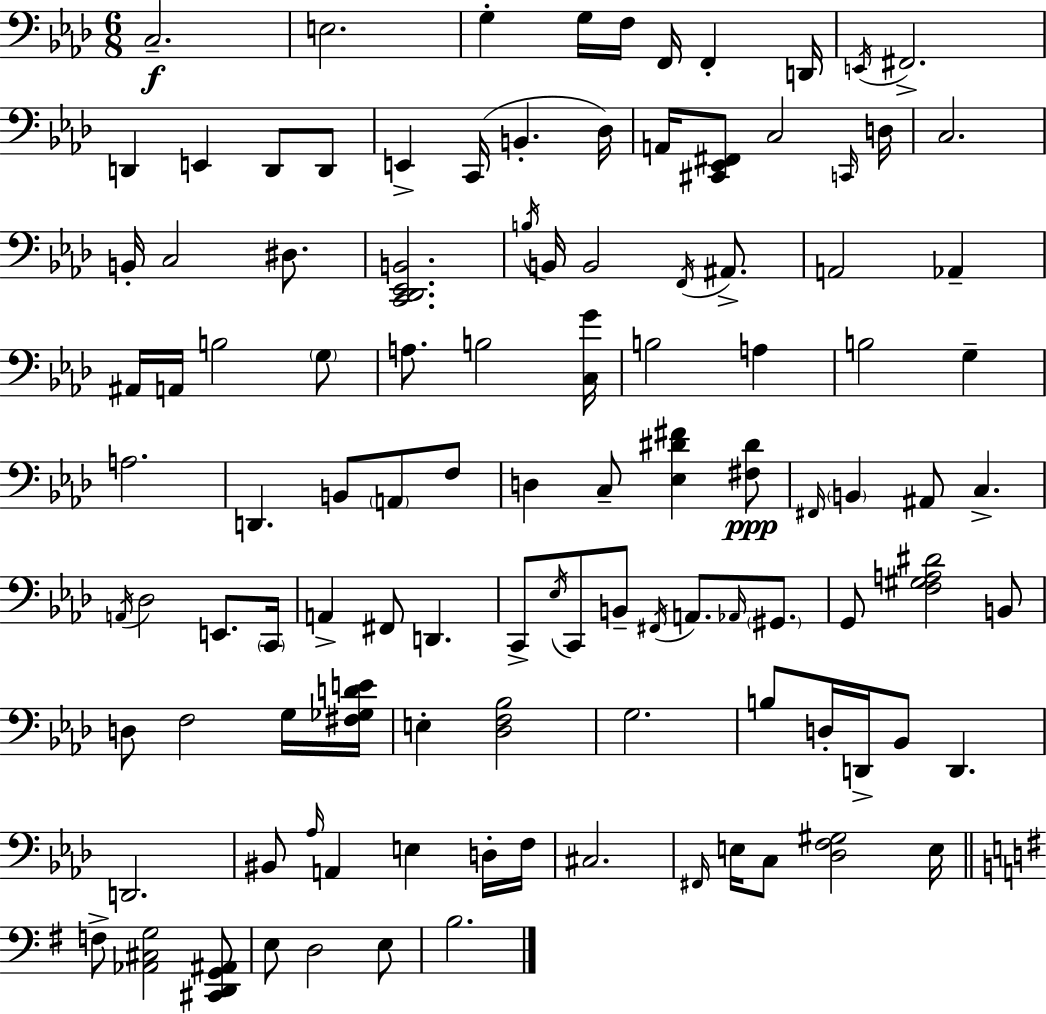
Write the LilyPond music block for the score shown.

{
  \clef bass
  \numericTimeSignature
  \time 6/8
  \key aes \major
  c2.--\f | e2. | g4-. g16 f16 f,16 f,4-. d,16 | \acciaccatura { e,16 } fis,2.-> | \break d,4 e,4 d,8 d,8 | e,4-> c,16( b,4.-. des16) | a,16 <cis, ees, fis,>8 c2 \grace { c,16 } d16 | c2. | \break b,16-. c2 dis8. | <c, des, ees, b,>2. | \acciaccatura { b16 } b,16 b,2 \acciaccatura { f,16 } ais,8.-> | a,2 aes,4-- | \break ais,16 a,16 b2 \parenthesize g8 | a8. b2 <c g'>16 | b2 a4 | b2 g4-- | \break a2. | d,4. b,8 \parenthesize a,8 f8 | d4 c8-- <ees dis' fis'>4 <fis dis'>8\ppp | \grace { fis,16 } \parenthesize b,4 ais,8 c4.-> | \break \acciaccatura { a,16 } des2 e,8. \parenthesize c,16 | a,4-> fis,8 d,4. | c,8-> \acciaccatura { ees16 } c,8 b,8-- \acciaccatura { fis,16 } a,8. \grace { aes,16 } \parenthesize gis,8. | g,8 <f gis a dis'>2 b,8 | \break d8 f2 g16 <fis ges d' e'>16 | e4-. <des f bes>2 | g2. | b8 d16-. d,16-> bes,8 d,4. | \break d,2. | bis,8 \grace { aes16 } a,4 e4 d16-. f16 | cis2. | \grace { fis,16 } e16 c8 <des f gis>2 e16 | \break \bar "||" \break \key g \major f8-> <aes, cis g>2 <cis, d, g, ais,>8 | e8 d2 e8 | b2. | \bar "|."
}